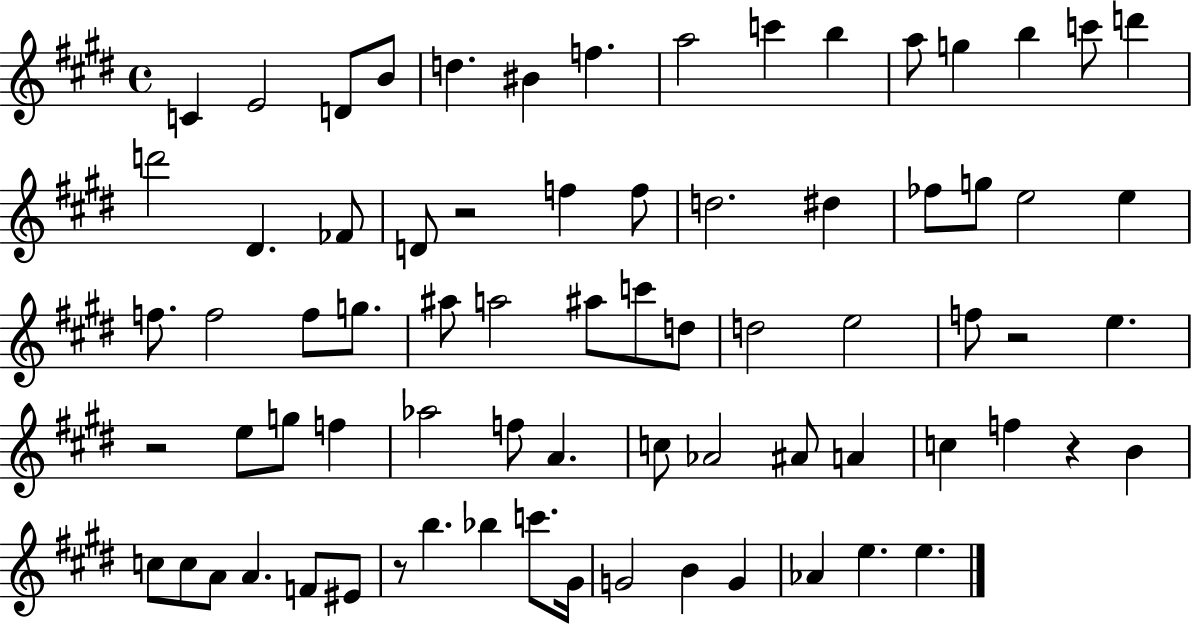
X:1
T:
M:C
L:1/8
K:E
=C2 E4 =D B | =d3 ^B2 =f3 | a4 =c'2 b2 | a =g2 b2 =c' =d'2 |
=d'4 ^D3 _F | =D z4 =f2 =f | =d6 ^d2 | _f =g e4 e2 |
=f3/2 =f4 =f =g3/2 | ^a =a4 ^a =c' =d | =d4 e4 | =f z4 e3 |
z4 e =g =f2 | _a4 =f =A3 | =c _A4 ^A =A2 | =c2 =f2 z2 B2 |
=c =c A A3 =F ^E | z b3 _b2 =c'3/2 G/2 | =G4 B2 =G2 | _A2 e3 e3 |]